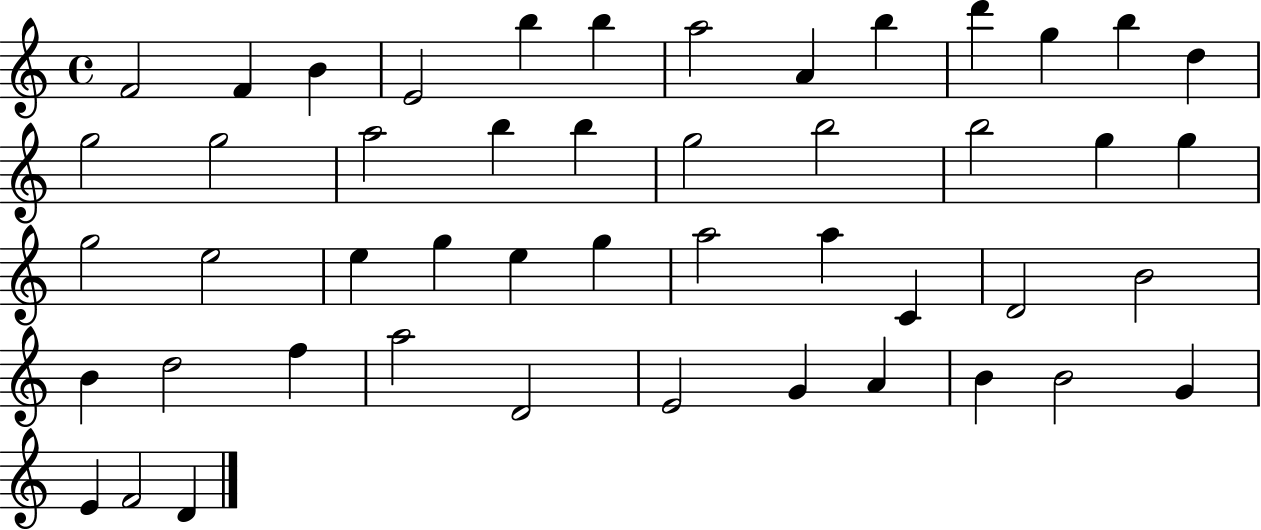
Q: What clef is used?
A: treble